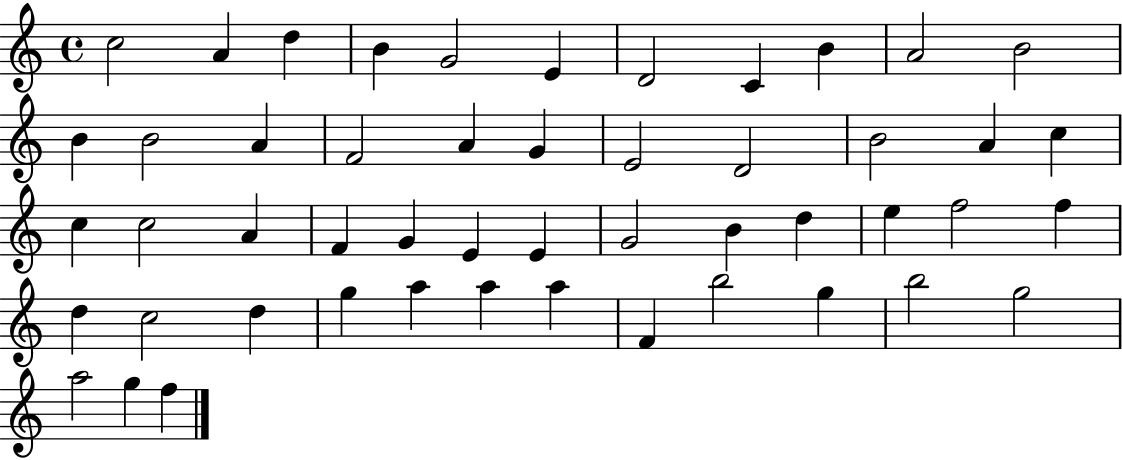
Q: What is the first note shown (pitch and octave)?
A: C5